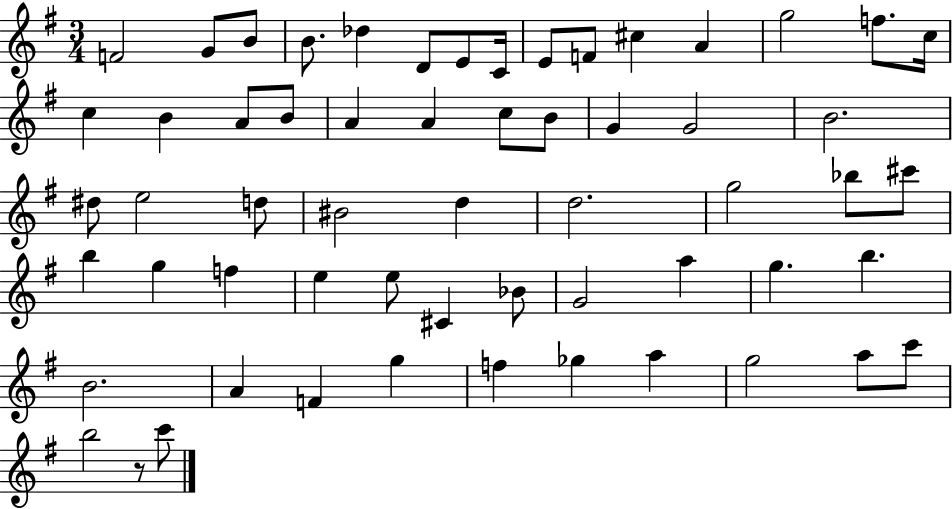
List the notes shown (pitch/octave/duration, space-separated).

F4/h G4/e B4/e B4/e. Db5/q D4/e E4/e C4/s E4/e F4/e C#5/q A4/q G5/h F5/e. C5/s C5/q B4/q A4/e B4/e A4/q A4/q C5/e B4/e G4/q G4/h B4/h. D#5/e E5/h D5/e B#4/h D5/q D5/h. G5/h Bb5/e C#6/e B5/q G5/q F5/q E5/q E5/e C#4/q Bb4/e G4/h A5/q G5/q. B5/q. B4/h. A4/q F4/q G5/q F5/q Gb5/q A5/q G5/h A5/e C6/e B5/h R/e C6/e